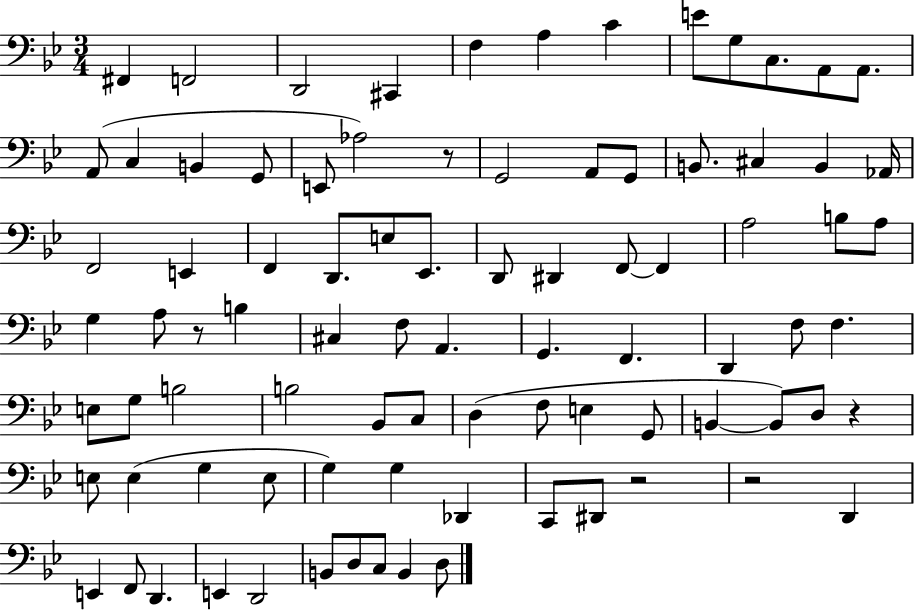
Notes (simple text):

F#2/q F2/h D2/h C#2/q F3/q A3/q C4/q E4/e G3/e C3/e. A2/e A2/e. A2/e C3/q B2/q G2/e E2/e Ab3/h R/e G2/h A2/e G2/e B2/e. C#3/q B2/q Ab2/s F2/h E2/q F2/q D2/e. E3/e Eb2/e. D2/e D#2/q F2/e F2/q A3/h B3/e A3/e G3/q A3/e R/e B3/q C#3/q F3/e A2/q. G2/q. F2/q. D2/q F3/e F3/q. E3/e G3/e B3/h B3/h Bb2/e C3/e D3/q F3/e E3/q G2/e B2/q B2/e D3/e R/q E3/e E3/q G3/q E3/e G3/q G3/q Db2/q C2/e D#2/e R/h R/h D2/q E2/q F2/e D2/q. E2/q D2/h B2/e D3/e C3/e B2/q D3/e